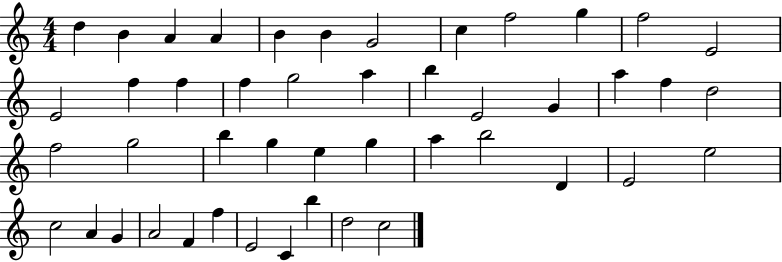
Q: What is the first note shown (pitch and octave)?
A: D5